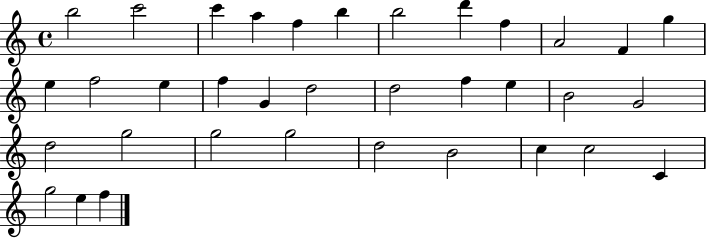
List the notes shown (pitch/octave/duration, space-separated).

B5/h C6/h C6/q A5/q F5/q B5/q B5/h D6/q F5/q A4/h F4/q G5/q E5/q F5/h E5/q F5/q G4/q D5/h D5/h F5/q E5/q B4/h G4/h D5/h G5/h G5/h G5/h D5/h B4/h C5/q C5/h C4/q G5/h E5/q F5/q